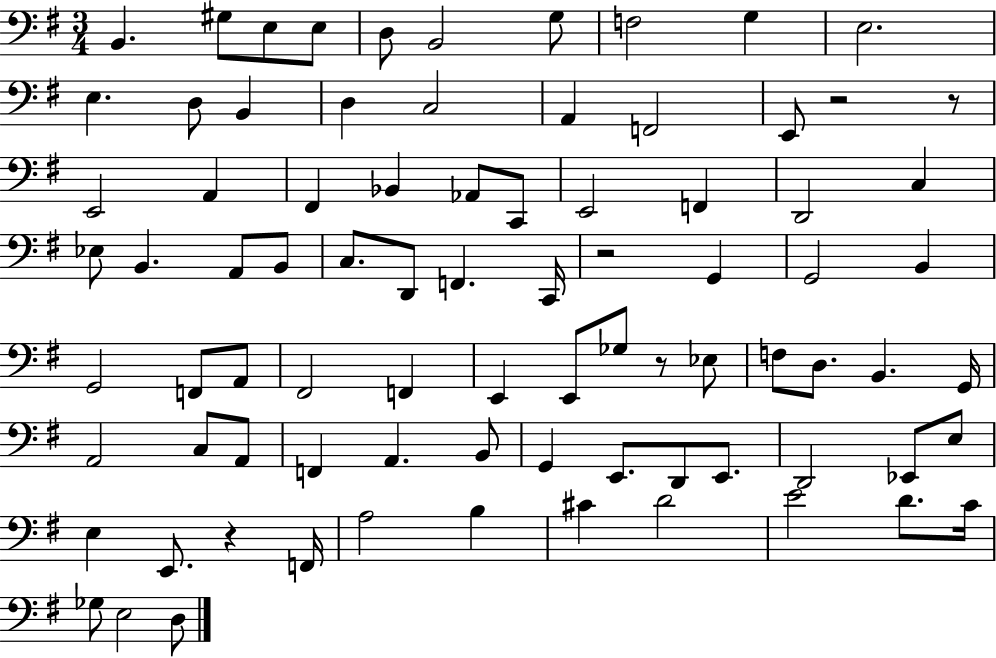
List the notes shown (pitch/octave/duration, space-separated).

B2/q. G#3/e E3/e E3/e D3/e B2/h G3/e F3/h G3/q E3/h. E3/q. D3/e B2/q D3/q C3/h A2/q F2/h E2/e R/h R/e E2/h A2/q F#2/q Bb2/q Ab2/e C2/e E2/h F2/q D2/h C3/q Eb3/e B2/q. A2/e B2/e C3/e. D2/e F2/q. C2/s R/h G2/q G2/h B2/q G2/h F2/e A2/e F#2/h F2/q E2/q E2/e Gb3/e R/e Eb3/e F3/e D3/e. B2/q. G2/s A2/h C3/e A2/e F2/q A2/q. B2/e G2/q E2/e. D2/e E2/e. D2/h Eb2/e E3/e E3/q E2/e. R/q F2/s A3/h B3/q C#4/q D4/h E4/h D4/e. C4/s Gb3/e E3/h D3/e